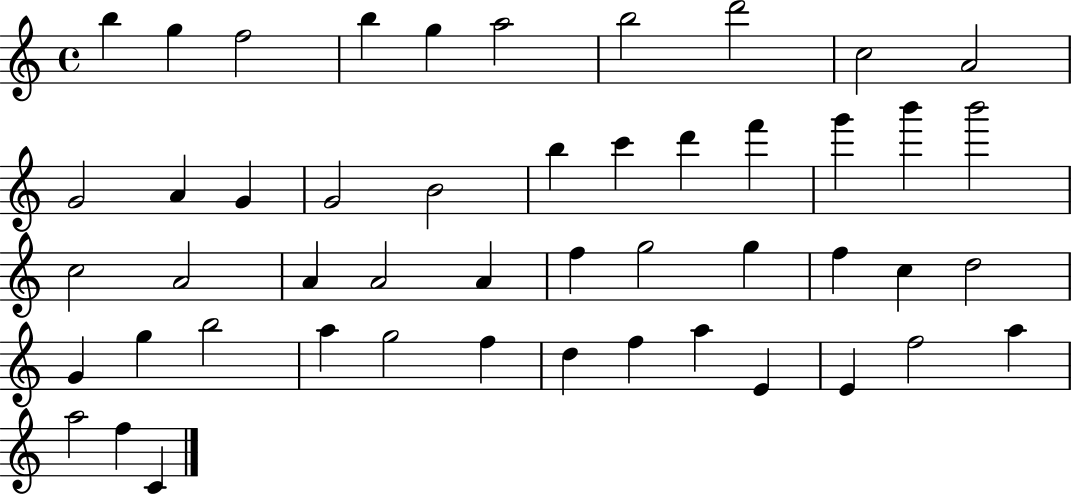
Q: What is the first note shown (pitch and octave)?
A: B5